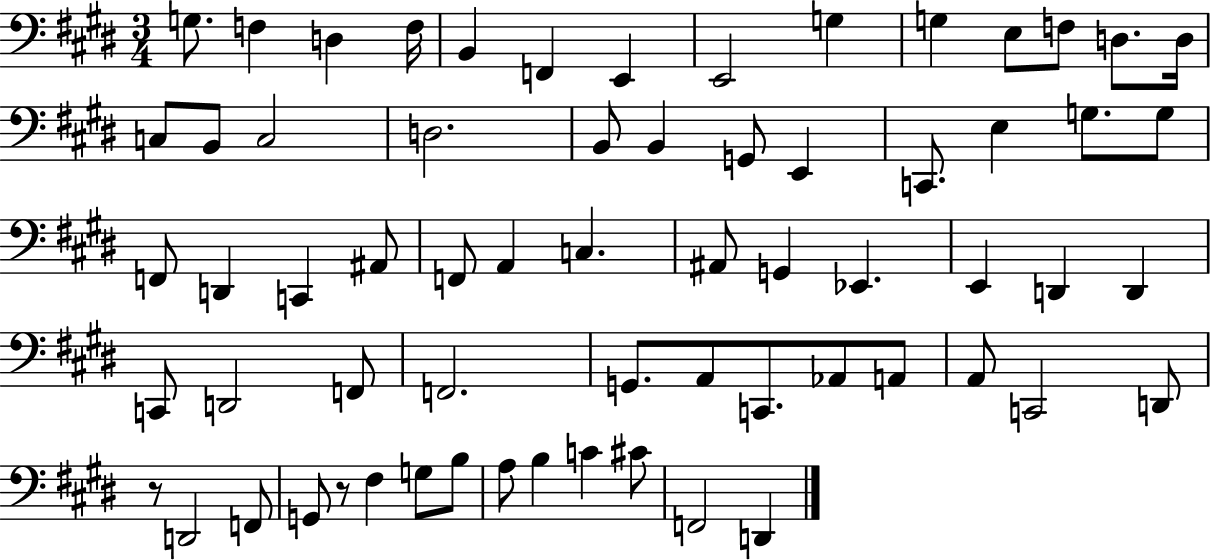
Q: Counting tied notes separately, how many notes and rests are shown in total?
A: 65